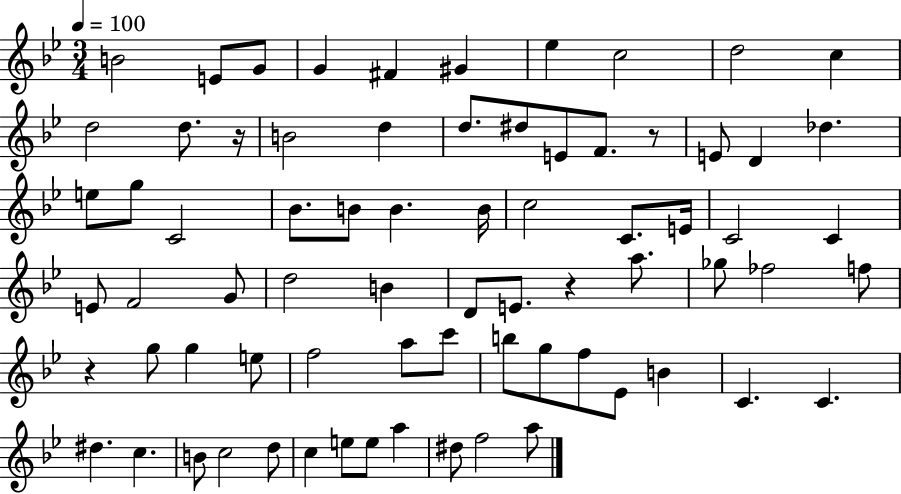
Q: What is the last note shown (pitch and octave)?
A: A5